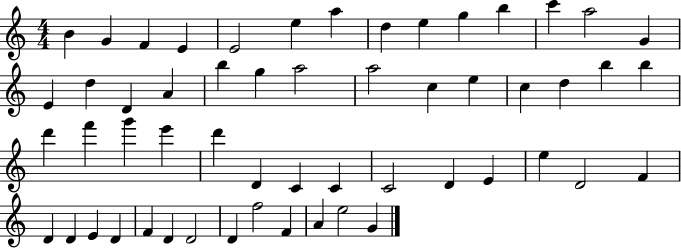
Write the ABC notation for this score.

X:1
T:
M:4/4
L:1/8
K:C
B2 G2 F2 E2 | E4 e2 a2 | d2 e2 g2 b2 | c'2 a4 G2 |
E2 d2 D2 A2 | b2 g2 a4 | a4 c2 e2 | c2 d2 b2 b2 |
d'2 f'2 g'2 e'2 | d'2 D2 C2 C2 | C4 D2 E2 | e2 D4 F2 |
D2 D2 E2 D2 | F2 D2 D4 | D2 f4 F2 | A2 e4 G2 |]